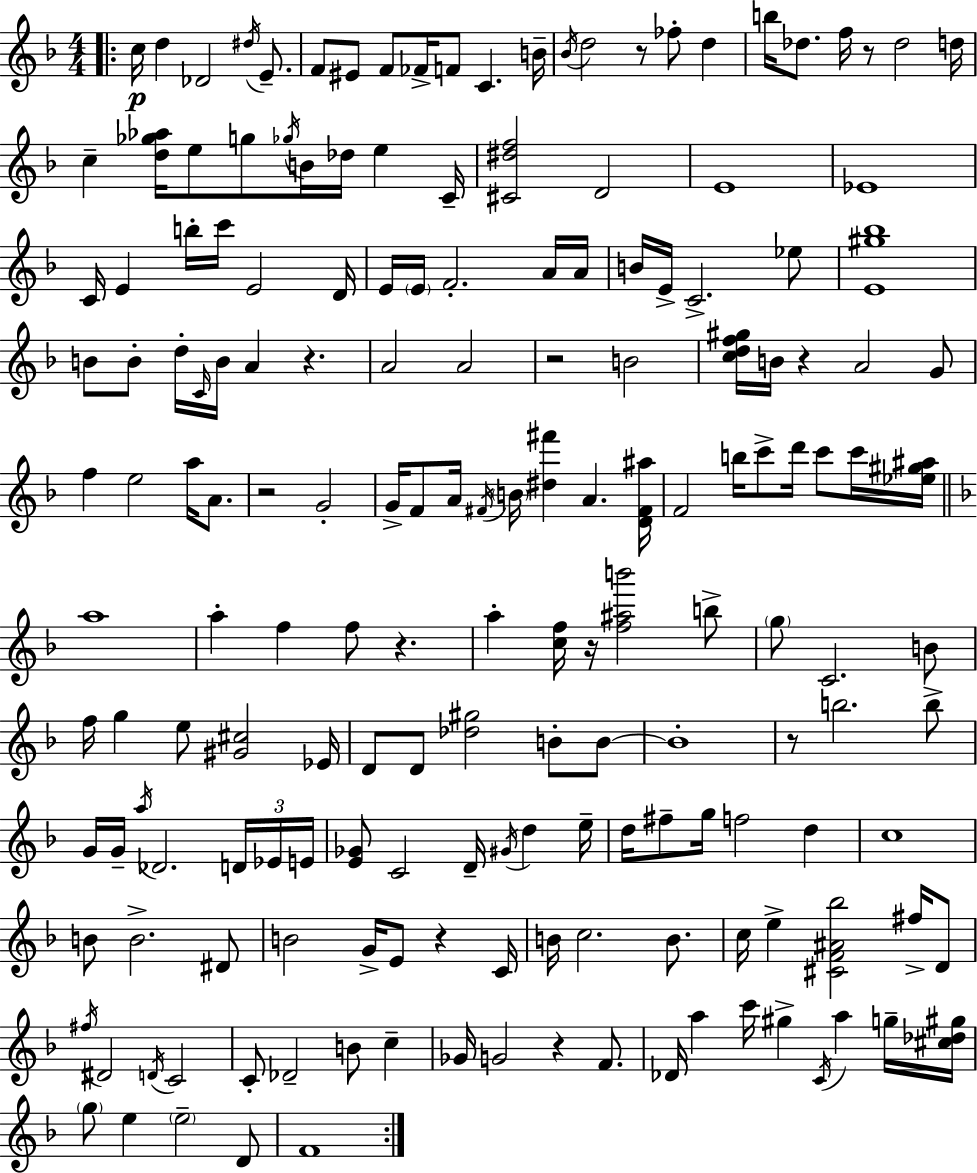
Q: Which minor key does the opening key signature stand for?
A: D minor